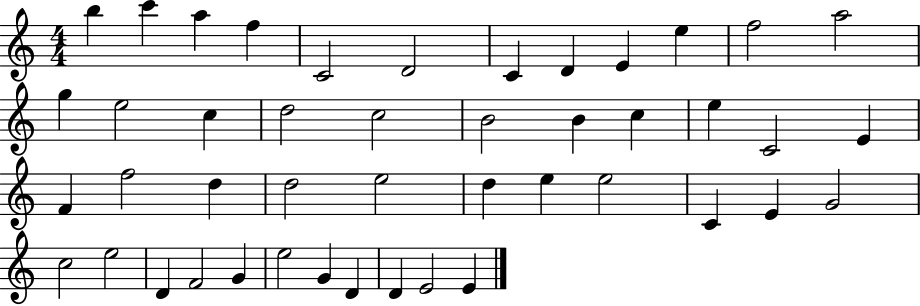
B5/q C6/q A5/q F5/q C4/h D4/h C4/q D4/q E4/q E5/q F5/h A5/h G5/q E5/h C5/q D5/h C5/h B4/h B4/q C5/q E5/q C4/h E4/q F4/q F5/h D5/q D5/h E5/h D5/q E5/q E5/h C4/q E4/q G4/h C5/h E5/h D4/q F4/h G4/q E5/h G4/q D4/q D4/q E4/h E4/q